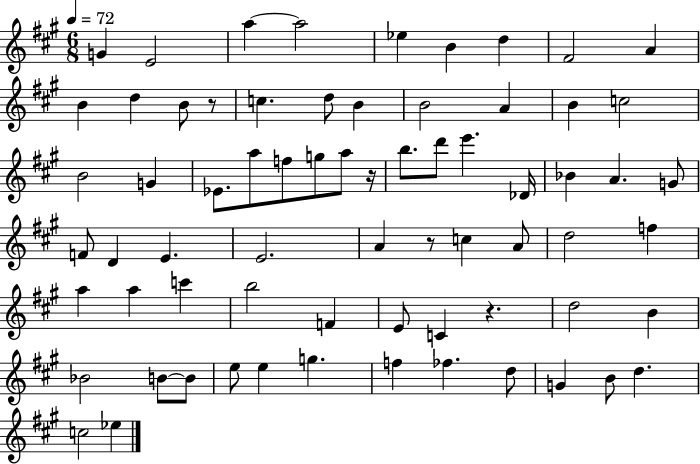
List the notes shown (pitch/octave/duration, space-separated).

G4/q E4/h A5/q A5/h Eb5/q B4/q D5/q F#4/h A4/q B4/q D5/q B4/e R/e C5/q. D5/e B4/q B4/h A4/q B4/q C5/h B4/h G4/q Eb4/e. A5/e F5/e G5/e A5/e R/s B5/e. D6/e E6/q. Db4/s Bb4/q A4/q. G4/e F4/e D4/q E4/q. E4/h. A4/q R/e C5/q A4/e D5/h F5/q A5/q A5/q C6/q B5/h F4/q E4/e C4/q R/q. D5/h B4/q Bb4/h B4/e B4/e E5/e E5/q G5/q. F5/q Fb5/q. D5/e G4/q B4/e D5/q. C5/h Eb5/q